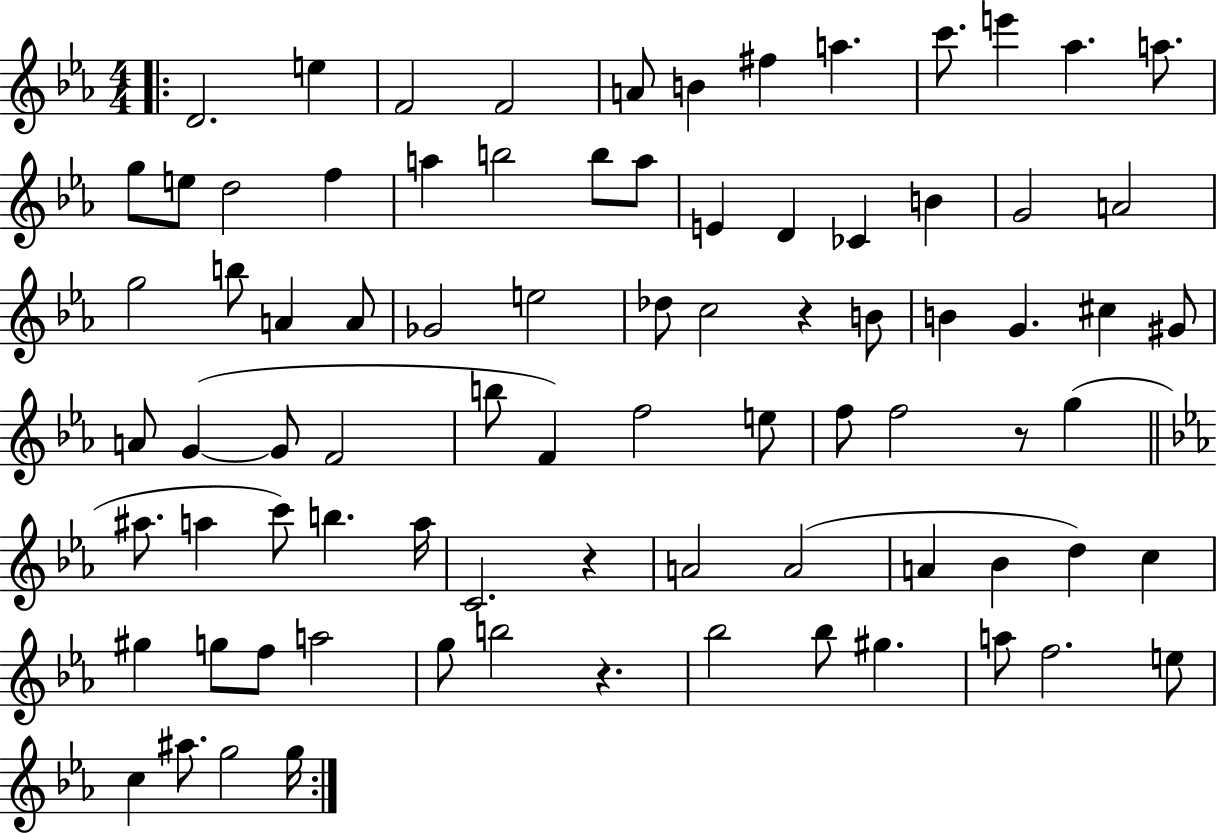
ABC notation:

X:1
T:
M:4/4
L:1/8
K:Eb
|: D6 =e2 | F4 F4 | =A =B2 ^f2 =a3 | c'3/2 =e'2 a3 =a3/2 |
g =e d4 f2 | =a2 =b4 =b =a | =E2 D2 _C2 =B2 | G4 =A4 |
g4 =b =A2 =A | _G4 =e4 | _d c4 z2 =B | =B2 G3 ^c2 ^G |
=A (G2- G F4 | =b F2) f4 =e | f f4 z (g2 ||
K:Eb
^a3/2 =a2 c') =b3 =a/2 | C6 z2 | =A4 (=A4 | =A2 B2 d2) c2 |
^g2 =g f =a4 | g =b4 z3 | b4 b ^g3 | =a f6 =e |
c2 ^a3/2 g4 g/2 :|